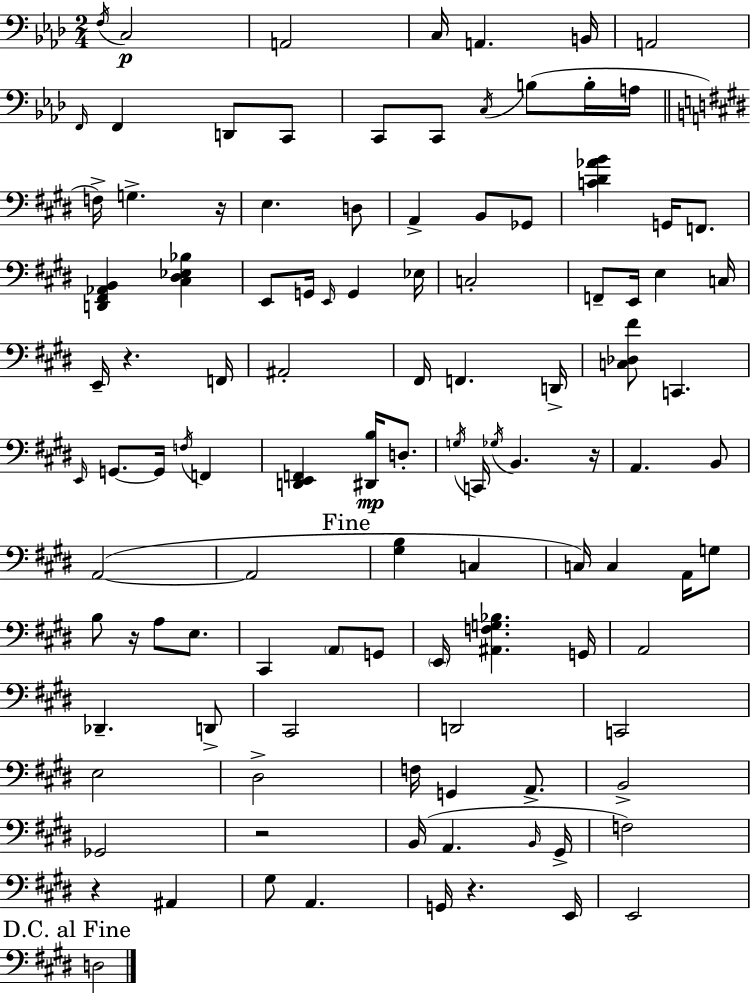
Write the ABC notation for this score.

X:1
T:
M:2/4
L:1/8
K:Fm clef=bass
{/F,/2} !p!C,4 | =A,,4 | C,/2 =A,,3 =B,,/2 | =A,,4 |
{F,,/2} F,,2 =D,, C,, | C,, C,, {/C,/2} (=B, .=B,/2 =A,/2 ||
K:E clef=bass
!accent!=F,/2) !accent!=G,3 z/2 | E,3 =D, | !accent!A,,2 B,, _G,, | [=CD_AB]2 =G,,/2 =F,,3/2 |
[=D,,F,,_A,,B,,]2 [C,^D,_E,_B,]2 | E,, =G,,/2 {E,,/2} =G,,2 _E,/2 | .=C,4 | !tenuto!=F,, E,,/2 E,2 =C,/2 |
!tenuto!E,,/2 z3 =F,,/2 | .^A,,4 | F,,/2 =F,,3 !accent!=D,,/2 | [=C,_D,F] =C,,3 |
{E,,/2} =G,,3/2- =G,,/2 {/=F,/2} =F,,2 | [=D,,E,,=F,,]2 !mp![^D,,B,]/2 .=D,3/2 | {/=G,/2} =C,,/2 {/_G,/2} B,,3 z/2 | A,,3 B,, |
(A,,4- | A,,4 "^Fine"| [G,B,]2 =C,2 | =C,/2) =C,2 A,,/2 =G, |
B, z/2 A, E,3/2 | C,,2 A,, =G,, | E,,/2 [^A,,=F,=G,_B,]3 =G,,/2 | A,,4 |
!tenuto!_D,,3 !accent!=D,, | C,,4 | =D,,4 | =C,,4 |
E,4 | !accent!D,4 | =F,/2 =G,,2 !accent!A,,3/2 | !accent!B,,4 |
_G,,4 | z4 | (B,,/2 A,,3 {B,,/2} !accent!G,,/2 | =F,4) |
z2 ^A,,2 | G, A,,3 | =G,,/2 z3 E,,/2 | E,,4 |
=D,4 "^D.C. al Fine"|]